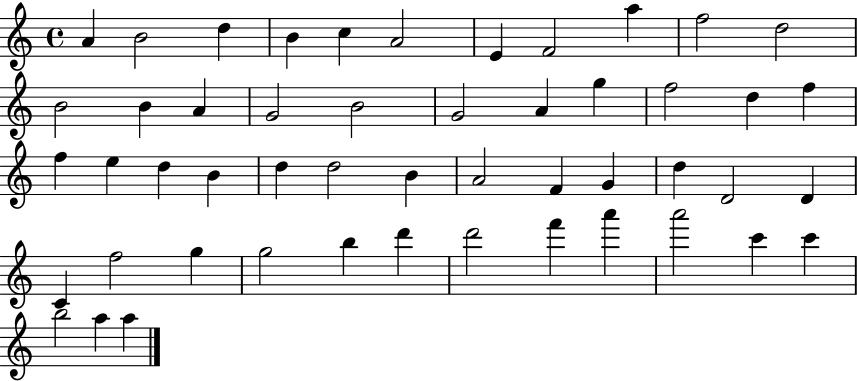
X:1
T:
M:C
L:1/8
K:C
A2 B4 d2 | B2 c2 A4 | E2 F4 a2 | f4 d4 |
B4 B2 A2 | G4 B4 | G4 A2 g2 | f4 d2 f2 |
f2 e2 d2 B2 | d2 d4 B2 | A4 F2 G2 | d2 D4 D2 |
C2 f4 g2 | g4 b2 d'2 | d'4 f'2 a'2 | a'4 c'2 c'2 |
b4 a2 a2 |]